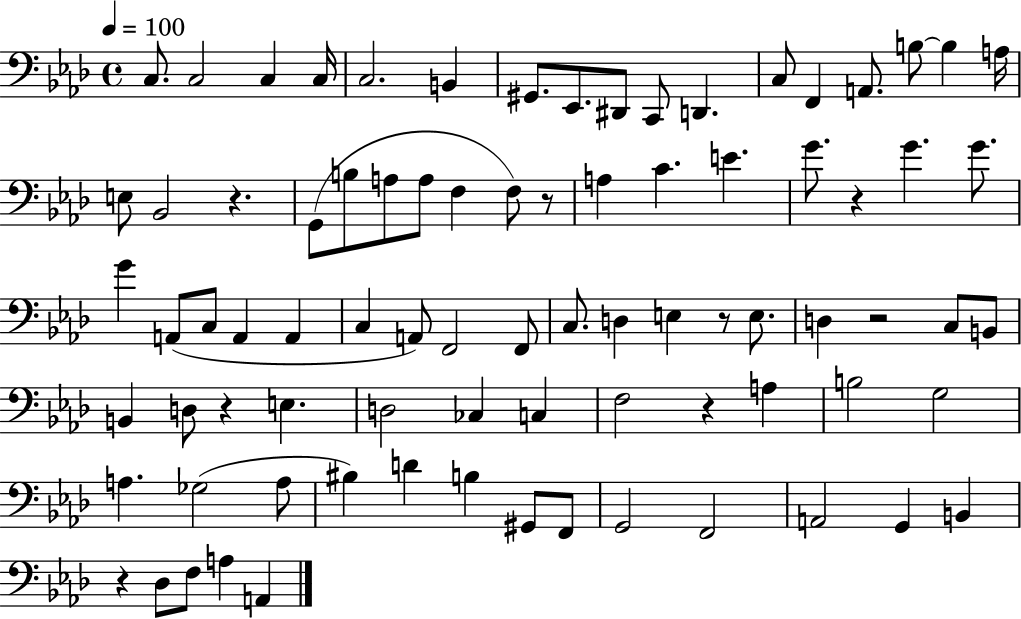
C3/e. C3/h C3/q C3/s C3/h. B2/q G#2/e. Eb2/e. D#2/e C2/e D2/q. C3/e F2/q A2/e. B3/e B3/q A3/s E3/e Bb2/h R/q. G2/e B3/e A3/e A3/e F3/q F3/e R/e A3/q C4/q. E4/q. G4/e. R/q G4/q. G4/e. G4/q A2/e C3/e A2/q A2/q C3/q A2/e F2/h F2/e C3/e. D3/q E3/q R/e E3/e. D3/q R/h C3/e B2/e B2/q D3/e R/q E3/q. D3/h Cb3/q C3/q F3/h R/q A3/q B3/h G3/h A3/q. Gb3/h A3/e B#3/q D4/q B3/q G#2/e F2/e G2/h F2/h A2/h G2/q B2/q R/q Db3/e F3/e A3/q A2/q